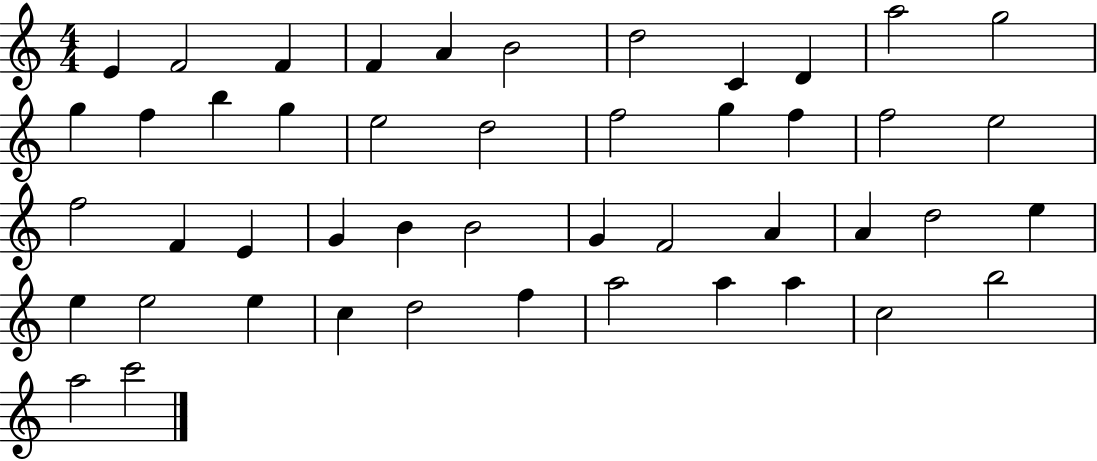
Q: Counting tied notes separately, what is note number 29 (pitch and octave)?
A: G4